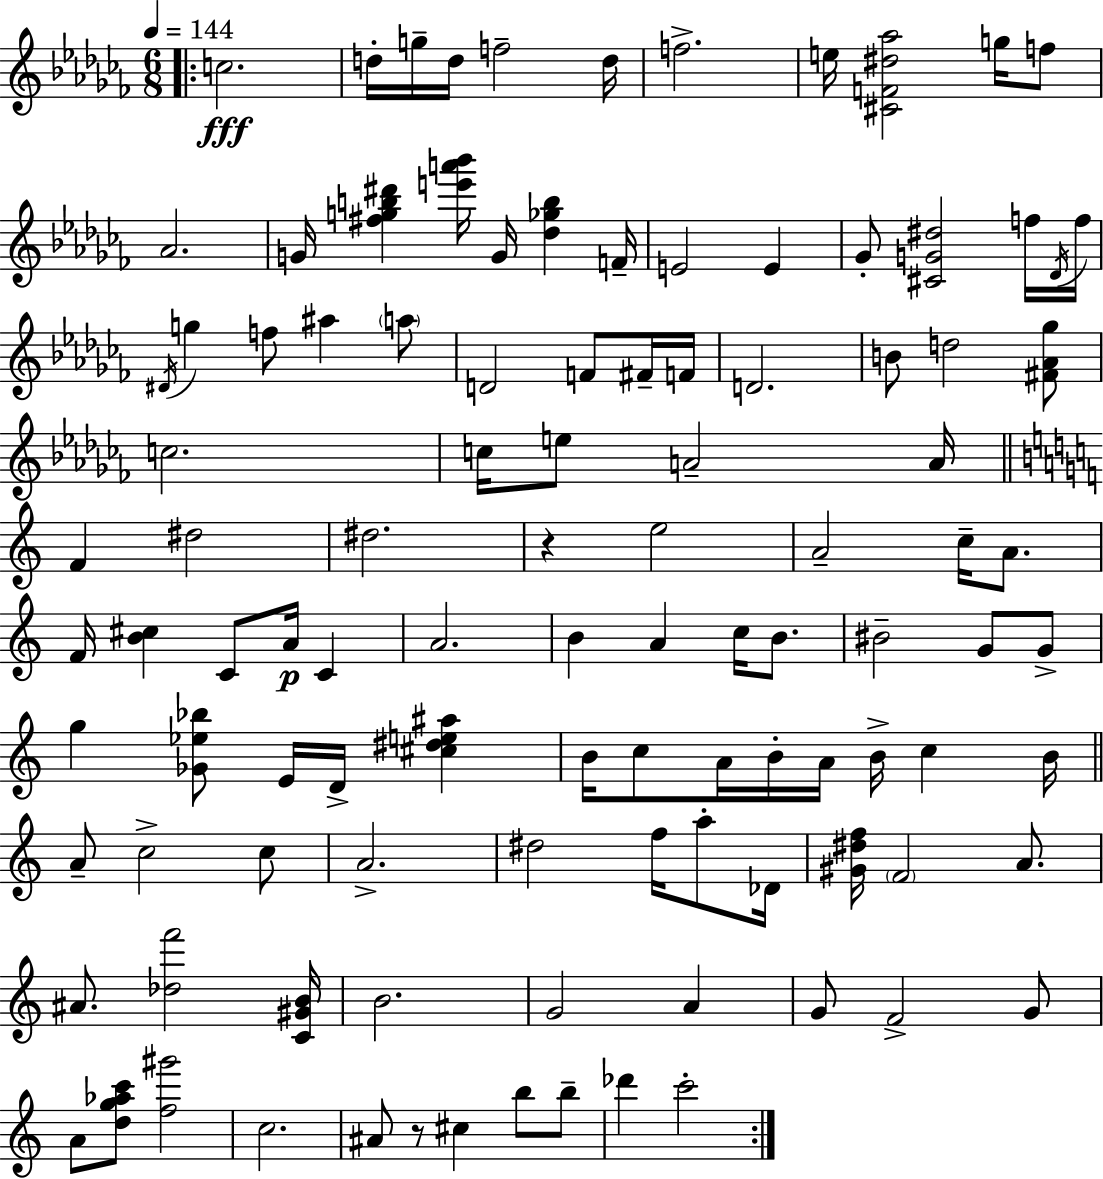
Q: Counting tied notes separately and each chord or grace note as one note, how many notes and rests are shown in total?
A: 108